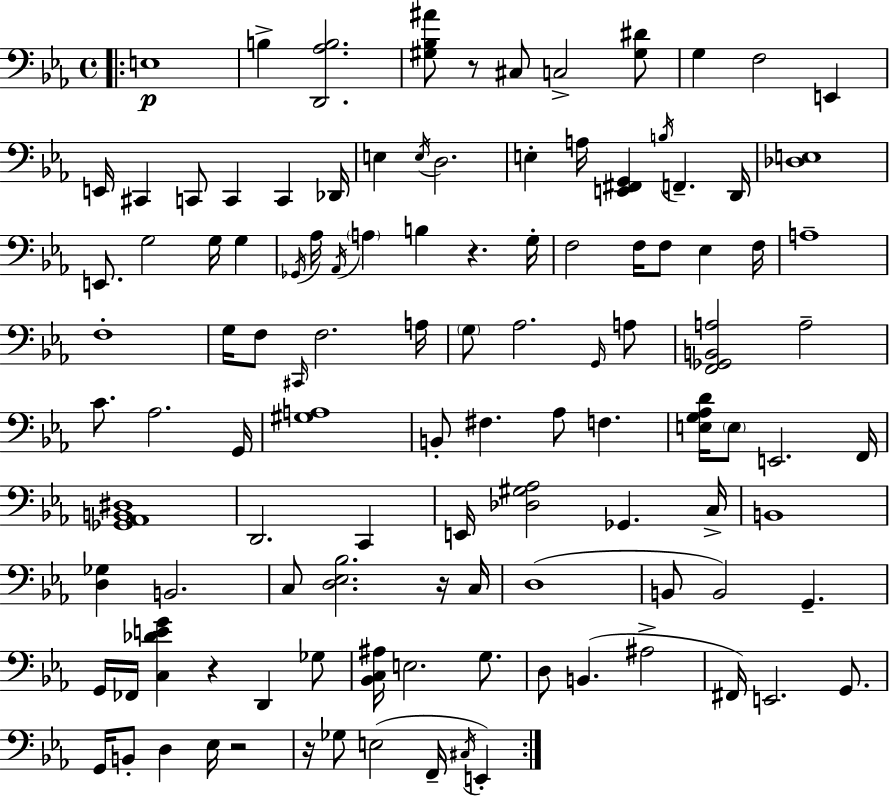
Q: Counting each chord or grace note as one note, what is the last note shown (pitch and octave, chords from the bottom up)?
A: E2